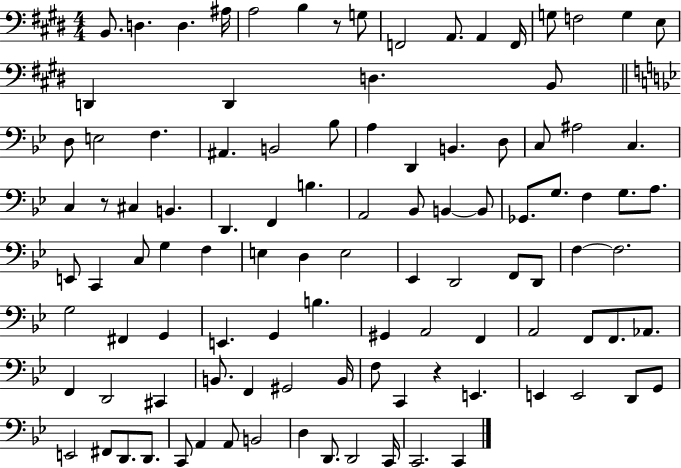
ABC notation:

X:1
T:
M:4/4
L:1/8
K:E clef=bass
B,,3/2 =D,3 =D,3 ^A,/2 | A,4 B,2 z =G, | =F,,4 A,,3/2 A,,2 =F,,/2 | =G, =F,4 =G,2 E, |
=D,,2 =D,,2 =D,3 B,, ||
K:Bb clef=bass
D, =E,4 F,3 | ^A,,3 =B,,4 _B, | A,2 D,,2 =B,,3 D, | C, ^A,4 C,3 |
C,2 z ^C,2 =B,,3 | D,,3 F,,2 =B,3 | A,,4 B,, =B,,2- =B,, | _G,,3/2 =G,3/2 F,2 =G,3/2 A,3/2 |
=E,, C,,2 C, G,2 F,2 | =E,2 D,2 =E,4 | E,,2 D,,4 F,, D,, | F,2- F,6 |
G,4 ^F,,2 G,,2 | =E,,3 G,,2 =B,3 | ^G,,2 A,,4 F,,2 | A,,4 F,, F,,3/2 _A,,3/2 |
F,,2 D,,4 ^C,,2 | =B,,3/2 F,,2 ^G,,4 =B,,/2 | F, C,,2 z2 =E,,3 | =E,,2 =E,,4 D,, G,, |
=E,,4 ^F,, D,,3/2 D,,3/2 | C,, A,,2 A,, =B,,4 | D,2 D,,3/2 D,,4 C,,/2 | C,,6 C,,2 |]